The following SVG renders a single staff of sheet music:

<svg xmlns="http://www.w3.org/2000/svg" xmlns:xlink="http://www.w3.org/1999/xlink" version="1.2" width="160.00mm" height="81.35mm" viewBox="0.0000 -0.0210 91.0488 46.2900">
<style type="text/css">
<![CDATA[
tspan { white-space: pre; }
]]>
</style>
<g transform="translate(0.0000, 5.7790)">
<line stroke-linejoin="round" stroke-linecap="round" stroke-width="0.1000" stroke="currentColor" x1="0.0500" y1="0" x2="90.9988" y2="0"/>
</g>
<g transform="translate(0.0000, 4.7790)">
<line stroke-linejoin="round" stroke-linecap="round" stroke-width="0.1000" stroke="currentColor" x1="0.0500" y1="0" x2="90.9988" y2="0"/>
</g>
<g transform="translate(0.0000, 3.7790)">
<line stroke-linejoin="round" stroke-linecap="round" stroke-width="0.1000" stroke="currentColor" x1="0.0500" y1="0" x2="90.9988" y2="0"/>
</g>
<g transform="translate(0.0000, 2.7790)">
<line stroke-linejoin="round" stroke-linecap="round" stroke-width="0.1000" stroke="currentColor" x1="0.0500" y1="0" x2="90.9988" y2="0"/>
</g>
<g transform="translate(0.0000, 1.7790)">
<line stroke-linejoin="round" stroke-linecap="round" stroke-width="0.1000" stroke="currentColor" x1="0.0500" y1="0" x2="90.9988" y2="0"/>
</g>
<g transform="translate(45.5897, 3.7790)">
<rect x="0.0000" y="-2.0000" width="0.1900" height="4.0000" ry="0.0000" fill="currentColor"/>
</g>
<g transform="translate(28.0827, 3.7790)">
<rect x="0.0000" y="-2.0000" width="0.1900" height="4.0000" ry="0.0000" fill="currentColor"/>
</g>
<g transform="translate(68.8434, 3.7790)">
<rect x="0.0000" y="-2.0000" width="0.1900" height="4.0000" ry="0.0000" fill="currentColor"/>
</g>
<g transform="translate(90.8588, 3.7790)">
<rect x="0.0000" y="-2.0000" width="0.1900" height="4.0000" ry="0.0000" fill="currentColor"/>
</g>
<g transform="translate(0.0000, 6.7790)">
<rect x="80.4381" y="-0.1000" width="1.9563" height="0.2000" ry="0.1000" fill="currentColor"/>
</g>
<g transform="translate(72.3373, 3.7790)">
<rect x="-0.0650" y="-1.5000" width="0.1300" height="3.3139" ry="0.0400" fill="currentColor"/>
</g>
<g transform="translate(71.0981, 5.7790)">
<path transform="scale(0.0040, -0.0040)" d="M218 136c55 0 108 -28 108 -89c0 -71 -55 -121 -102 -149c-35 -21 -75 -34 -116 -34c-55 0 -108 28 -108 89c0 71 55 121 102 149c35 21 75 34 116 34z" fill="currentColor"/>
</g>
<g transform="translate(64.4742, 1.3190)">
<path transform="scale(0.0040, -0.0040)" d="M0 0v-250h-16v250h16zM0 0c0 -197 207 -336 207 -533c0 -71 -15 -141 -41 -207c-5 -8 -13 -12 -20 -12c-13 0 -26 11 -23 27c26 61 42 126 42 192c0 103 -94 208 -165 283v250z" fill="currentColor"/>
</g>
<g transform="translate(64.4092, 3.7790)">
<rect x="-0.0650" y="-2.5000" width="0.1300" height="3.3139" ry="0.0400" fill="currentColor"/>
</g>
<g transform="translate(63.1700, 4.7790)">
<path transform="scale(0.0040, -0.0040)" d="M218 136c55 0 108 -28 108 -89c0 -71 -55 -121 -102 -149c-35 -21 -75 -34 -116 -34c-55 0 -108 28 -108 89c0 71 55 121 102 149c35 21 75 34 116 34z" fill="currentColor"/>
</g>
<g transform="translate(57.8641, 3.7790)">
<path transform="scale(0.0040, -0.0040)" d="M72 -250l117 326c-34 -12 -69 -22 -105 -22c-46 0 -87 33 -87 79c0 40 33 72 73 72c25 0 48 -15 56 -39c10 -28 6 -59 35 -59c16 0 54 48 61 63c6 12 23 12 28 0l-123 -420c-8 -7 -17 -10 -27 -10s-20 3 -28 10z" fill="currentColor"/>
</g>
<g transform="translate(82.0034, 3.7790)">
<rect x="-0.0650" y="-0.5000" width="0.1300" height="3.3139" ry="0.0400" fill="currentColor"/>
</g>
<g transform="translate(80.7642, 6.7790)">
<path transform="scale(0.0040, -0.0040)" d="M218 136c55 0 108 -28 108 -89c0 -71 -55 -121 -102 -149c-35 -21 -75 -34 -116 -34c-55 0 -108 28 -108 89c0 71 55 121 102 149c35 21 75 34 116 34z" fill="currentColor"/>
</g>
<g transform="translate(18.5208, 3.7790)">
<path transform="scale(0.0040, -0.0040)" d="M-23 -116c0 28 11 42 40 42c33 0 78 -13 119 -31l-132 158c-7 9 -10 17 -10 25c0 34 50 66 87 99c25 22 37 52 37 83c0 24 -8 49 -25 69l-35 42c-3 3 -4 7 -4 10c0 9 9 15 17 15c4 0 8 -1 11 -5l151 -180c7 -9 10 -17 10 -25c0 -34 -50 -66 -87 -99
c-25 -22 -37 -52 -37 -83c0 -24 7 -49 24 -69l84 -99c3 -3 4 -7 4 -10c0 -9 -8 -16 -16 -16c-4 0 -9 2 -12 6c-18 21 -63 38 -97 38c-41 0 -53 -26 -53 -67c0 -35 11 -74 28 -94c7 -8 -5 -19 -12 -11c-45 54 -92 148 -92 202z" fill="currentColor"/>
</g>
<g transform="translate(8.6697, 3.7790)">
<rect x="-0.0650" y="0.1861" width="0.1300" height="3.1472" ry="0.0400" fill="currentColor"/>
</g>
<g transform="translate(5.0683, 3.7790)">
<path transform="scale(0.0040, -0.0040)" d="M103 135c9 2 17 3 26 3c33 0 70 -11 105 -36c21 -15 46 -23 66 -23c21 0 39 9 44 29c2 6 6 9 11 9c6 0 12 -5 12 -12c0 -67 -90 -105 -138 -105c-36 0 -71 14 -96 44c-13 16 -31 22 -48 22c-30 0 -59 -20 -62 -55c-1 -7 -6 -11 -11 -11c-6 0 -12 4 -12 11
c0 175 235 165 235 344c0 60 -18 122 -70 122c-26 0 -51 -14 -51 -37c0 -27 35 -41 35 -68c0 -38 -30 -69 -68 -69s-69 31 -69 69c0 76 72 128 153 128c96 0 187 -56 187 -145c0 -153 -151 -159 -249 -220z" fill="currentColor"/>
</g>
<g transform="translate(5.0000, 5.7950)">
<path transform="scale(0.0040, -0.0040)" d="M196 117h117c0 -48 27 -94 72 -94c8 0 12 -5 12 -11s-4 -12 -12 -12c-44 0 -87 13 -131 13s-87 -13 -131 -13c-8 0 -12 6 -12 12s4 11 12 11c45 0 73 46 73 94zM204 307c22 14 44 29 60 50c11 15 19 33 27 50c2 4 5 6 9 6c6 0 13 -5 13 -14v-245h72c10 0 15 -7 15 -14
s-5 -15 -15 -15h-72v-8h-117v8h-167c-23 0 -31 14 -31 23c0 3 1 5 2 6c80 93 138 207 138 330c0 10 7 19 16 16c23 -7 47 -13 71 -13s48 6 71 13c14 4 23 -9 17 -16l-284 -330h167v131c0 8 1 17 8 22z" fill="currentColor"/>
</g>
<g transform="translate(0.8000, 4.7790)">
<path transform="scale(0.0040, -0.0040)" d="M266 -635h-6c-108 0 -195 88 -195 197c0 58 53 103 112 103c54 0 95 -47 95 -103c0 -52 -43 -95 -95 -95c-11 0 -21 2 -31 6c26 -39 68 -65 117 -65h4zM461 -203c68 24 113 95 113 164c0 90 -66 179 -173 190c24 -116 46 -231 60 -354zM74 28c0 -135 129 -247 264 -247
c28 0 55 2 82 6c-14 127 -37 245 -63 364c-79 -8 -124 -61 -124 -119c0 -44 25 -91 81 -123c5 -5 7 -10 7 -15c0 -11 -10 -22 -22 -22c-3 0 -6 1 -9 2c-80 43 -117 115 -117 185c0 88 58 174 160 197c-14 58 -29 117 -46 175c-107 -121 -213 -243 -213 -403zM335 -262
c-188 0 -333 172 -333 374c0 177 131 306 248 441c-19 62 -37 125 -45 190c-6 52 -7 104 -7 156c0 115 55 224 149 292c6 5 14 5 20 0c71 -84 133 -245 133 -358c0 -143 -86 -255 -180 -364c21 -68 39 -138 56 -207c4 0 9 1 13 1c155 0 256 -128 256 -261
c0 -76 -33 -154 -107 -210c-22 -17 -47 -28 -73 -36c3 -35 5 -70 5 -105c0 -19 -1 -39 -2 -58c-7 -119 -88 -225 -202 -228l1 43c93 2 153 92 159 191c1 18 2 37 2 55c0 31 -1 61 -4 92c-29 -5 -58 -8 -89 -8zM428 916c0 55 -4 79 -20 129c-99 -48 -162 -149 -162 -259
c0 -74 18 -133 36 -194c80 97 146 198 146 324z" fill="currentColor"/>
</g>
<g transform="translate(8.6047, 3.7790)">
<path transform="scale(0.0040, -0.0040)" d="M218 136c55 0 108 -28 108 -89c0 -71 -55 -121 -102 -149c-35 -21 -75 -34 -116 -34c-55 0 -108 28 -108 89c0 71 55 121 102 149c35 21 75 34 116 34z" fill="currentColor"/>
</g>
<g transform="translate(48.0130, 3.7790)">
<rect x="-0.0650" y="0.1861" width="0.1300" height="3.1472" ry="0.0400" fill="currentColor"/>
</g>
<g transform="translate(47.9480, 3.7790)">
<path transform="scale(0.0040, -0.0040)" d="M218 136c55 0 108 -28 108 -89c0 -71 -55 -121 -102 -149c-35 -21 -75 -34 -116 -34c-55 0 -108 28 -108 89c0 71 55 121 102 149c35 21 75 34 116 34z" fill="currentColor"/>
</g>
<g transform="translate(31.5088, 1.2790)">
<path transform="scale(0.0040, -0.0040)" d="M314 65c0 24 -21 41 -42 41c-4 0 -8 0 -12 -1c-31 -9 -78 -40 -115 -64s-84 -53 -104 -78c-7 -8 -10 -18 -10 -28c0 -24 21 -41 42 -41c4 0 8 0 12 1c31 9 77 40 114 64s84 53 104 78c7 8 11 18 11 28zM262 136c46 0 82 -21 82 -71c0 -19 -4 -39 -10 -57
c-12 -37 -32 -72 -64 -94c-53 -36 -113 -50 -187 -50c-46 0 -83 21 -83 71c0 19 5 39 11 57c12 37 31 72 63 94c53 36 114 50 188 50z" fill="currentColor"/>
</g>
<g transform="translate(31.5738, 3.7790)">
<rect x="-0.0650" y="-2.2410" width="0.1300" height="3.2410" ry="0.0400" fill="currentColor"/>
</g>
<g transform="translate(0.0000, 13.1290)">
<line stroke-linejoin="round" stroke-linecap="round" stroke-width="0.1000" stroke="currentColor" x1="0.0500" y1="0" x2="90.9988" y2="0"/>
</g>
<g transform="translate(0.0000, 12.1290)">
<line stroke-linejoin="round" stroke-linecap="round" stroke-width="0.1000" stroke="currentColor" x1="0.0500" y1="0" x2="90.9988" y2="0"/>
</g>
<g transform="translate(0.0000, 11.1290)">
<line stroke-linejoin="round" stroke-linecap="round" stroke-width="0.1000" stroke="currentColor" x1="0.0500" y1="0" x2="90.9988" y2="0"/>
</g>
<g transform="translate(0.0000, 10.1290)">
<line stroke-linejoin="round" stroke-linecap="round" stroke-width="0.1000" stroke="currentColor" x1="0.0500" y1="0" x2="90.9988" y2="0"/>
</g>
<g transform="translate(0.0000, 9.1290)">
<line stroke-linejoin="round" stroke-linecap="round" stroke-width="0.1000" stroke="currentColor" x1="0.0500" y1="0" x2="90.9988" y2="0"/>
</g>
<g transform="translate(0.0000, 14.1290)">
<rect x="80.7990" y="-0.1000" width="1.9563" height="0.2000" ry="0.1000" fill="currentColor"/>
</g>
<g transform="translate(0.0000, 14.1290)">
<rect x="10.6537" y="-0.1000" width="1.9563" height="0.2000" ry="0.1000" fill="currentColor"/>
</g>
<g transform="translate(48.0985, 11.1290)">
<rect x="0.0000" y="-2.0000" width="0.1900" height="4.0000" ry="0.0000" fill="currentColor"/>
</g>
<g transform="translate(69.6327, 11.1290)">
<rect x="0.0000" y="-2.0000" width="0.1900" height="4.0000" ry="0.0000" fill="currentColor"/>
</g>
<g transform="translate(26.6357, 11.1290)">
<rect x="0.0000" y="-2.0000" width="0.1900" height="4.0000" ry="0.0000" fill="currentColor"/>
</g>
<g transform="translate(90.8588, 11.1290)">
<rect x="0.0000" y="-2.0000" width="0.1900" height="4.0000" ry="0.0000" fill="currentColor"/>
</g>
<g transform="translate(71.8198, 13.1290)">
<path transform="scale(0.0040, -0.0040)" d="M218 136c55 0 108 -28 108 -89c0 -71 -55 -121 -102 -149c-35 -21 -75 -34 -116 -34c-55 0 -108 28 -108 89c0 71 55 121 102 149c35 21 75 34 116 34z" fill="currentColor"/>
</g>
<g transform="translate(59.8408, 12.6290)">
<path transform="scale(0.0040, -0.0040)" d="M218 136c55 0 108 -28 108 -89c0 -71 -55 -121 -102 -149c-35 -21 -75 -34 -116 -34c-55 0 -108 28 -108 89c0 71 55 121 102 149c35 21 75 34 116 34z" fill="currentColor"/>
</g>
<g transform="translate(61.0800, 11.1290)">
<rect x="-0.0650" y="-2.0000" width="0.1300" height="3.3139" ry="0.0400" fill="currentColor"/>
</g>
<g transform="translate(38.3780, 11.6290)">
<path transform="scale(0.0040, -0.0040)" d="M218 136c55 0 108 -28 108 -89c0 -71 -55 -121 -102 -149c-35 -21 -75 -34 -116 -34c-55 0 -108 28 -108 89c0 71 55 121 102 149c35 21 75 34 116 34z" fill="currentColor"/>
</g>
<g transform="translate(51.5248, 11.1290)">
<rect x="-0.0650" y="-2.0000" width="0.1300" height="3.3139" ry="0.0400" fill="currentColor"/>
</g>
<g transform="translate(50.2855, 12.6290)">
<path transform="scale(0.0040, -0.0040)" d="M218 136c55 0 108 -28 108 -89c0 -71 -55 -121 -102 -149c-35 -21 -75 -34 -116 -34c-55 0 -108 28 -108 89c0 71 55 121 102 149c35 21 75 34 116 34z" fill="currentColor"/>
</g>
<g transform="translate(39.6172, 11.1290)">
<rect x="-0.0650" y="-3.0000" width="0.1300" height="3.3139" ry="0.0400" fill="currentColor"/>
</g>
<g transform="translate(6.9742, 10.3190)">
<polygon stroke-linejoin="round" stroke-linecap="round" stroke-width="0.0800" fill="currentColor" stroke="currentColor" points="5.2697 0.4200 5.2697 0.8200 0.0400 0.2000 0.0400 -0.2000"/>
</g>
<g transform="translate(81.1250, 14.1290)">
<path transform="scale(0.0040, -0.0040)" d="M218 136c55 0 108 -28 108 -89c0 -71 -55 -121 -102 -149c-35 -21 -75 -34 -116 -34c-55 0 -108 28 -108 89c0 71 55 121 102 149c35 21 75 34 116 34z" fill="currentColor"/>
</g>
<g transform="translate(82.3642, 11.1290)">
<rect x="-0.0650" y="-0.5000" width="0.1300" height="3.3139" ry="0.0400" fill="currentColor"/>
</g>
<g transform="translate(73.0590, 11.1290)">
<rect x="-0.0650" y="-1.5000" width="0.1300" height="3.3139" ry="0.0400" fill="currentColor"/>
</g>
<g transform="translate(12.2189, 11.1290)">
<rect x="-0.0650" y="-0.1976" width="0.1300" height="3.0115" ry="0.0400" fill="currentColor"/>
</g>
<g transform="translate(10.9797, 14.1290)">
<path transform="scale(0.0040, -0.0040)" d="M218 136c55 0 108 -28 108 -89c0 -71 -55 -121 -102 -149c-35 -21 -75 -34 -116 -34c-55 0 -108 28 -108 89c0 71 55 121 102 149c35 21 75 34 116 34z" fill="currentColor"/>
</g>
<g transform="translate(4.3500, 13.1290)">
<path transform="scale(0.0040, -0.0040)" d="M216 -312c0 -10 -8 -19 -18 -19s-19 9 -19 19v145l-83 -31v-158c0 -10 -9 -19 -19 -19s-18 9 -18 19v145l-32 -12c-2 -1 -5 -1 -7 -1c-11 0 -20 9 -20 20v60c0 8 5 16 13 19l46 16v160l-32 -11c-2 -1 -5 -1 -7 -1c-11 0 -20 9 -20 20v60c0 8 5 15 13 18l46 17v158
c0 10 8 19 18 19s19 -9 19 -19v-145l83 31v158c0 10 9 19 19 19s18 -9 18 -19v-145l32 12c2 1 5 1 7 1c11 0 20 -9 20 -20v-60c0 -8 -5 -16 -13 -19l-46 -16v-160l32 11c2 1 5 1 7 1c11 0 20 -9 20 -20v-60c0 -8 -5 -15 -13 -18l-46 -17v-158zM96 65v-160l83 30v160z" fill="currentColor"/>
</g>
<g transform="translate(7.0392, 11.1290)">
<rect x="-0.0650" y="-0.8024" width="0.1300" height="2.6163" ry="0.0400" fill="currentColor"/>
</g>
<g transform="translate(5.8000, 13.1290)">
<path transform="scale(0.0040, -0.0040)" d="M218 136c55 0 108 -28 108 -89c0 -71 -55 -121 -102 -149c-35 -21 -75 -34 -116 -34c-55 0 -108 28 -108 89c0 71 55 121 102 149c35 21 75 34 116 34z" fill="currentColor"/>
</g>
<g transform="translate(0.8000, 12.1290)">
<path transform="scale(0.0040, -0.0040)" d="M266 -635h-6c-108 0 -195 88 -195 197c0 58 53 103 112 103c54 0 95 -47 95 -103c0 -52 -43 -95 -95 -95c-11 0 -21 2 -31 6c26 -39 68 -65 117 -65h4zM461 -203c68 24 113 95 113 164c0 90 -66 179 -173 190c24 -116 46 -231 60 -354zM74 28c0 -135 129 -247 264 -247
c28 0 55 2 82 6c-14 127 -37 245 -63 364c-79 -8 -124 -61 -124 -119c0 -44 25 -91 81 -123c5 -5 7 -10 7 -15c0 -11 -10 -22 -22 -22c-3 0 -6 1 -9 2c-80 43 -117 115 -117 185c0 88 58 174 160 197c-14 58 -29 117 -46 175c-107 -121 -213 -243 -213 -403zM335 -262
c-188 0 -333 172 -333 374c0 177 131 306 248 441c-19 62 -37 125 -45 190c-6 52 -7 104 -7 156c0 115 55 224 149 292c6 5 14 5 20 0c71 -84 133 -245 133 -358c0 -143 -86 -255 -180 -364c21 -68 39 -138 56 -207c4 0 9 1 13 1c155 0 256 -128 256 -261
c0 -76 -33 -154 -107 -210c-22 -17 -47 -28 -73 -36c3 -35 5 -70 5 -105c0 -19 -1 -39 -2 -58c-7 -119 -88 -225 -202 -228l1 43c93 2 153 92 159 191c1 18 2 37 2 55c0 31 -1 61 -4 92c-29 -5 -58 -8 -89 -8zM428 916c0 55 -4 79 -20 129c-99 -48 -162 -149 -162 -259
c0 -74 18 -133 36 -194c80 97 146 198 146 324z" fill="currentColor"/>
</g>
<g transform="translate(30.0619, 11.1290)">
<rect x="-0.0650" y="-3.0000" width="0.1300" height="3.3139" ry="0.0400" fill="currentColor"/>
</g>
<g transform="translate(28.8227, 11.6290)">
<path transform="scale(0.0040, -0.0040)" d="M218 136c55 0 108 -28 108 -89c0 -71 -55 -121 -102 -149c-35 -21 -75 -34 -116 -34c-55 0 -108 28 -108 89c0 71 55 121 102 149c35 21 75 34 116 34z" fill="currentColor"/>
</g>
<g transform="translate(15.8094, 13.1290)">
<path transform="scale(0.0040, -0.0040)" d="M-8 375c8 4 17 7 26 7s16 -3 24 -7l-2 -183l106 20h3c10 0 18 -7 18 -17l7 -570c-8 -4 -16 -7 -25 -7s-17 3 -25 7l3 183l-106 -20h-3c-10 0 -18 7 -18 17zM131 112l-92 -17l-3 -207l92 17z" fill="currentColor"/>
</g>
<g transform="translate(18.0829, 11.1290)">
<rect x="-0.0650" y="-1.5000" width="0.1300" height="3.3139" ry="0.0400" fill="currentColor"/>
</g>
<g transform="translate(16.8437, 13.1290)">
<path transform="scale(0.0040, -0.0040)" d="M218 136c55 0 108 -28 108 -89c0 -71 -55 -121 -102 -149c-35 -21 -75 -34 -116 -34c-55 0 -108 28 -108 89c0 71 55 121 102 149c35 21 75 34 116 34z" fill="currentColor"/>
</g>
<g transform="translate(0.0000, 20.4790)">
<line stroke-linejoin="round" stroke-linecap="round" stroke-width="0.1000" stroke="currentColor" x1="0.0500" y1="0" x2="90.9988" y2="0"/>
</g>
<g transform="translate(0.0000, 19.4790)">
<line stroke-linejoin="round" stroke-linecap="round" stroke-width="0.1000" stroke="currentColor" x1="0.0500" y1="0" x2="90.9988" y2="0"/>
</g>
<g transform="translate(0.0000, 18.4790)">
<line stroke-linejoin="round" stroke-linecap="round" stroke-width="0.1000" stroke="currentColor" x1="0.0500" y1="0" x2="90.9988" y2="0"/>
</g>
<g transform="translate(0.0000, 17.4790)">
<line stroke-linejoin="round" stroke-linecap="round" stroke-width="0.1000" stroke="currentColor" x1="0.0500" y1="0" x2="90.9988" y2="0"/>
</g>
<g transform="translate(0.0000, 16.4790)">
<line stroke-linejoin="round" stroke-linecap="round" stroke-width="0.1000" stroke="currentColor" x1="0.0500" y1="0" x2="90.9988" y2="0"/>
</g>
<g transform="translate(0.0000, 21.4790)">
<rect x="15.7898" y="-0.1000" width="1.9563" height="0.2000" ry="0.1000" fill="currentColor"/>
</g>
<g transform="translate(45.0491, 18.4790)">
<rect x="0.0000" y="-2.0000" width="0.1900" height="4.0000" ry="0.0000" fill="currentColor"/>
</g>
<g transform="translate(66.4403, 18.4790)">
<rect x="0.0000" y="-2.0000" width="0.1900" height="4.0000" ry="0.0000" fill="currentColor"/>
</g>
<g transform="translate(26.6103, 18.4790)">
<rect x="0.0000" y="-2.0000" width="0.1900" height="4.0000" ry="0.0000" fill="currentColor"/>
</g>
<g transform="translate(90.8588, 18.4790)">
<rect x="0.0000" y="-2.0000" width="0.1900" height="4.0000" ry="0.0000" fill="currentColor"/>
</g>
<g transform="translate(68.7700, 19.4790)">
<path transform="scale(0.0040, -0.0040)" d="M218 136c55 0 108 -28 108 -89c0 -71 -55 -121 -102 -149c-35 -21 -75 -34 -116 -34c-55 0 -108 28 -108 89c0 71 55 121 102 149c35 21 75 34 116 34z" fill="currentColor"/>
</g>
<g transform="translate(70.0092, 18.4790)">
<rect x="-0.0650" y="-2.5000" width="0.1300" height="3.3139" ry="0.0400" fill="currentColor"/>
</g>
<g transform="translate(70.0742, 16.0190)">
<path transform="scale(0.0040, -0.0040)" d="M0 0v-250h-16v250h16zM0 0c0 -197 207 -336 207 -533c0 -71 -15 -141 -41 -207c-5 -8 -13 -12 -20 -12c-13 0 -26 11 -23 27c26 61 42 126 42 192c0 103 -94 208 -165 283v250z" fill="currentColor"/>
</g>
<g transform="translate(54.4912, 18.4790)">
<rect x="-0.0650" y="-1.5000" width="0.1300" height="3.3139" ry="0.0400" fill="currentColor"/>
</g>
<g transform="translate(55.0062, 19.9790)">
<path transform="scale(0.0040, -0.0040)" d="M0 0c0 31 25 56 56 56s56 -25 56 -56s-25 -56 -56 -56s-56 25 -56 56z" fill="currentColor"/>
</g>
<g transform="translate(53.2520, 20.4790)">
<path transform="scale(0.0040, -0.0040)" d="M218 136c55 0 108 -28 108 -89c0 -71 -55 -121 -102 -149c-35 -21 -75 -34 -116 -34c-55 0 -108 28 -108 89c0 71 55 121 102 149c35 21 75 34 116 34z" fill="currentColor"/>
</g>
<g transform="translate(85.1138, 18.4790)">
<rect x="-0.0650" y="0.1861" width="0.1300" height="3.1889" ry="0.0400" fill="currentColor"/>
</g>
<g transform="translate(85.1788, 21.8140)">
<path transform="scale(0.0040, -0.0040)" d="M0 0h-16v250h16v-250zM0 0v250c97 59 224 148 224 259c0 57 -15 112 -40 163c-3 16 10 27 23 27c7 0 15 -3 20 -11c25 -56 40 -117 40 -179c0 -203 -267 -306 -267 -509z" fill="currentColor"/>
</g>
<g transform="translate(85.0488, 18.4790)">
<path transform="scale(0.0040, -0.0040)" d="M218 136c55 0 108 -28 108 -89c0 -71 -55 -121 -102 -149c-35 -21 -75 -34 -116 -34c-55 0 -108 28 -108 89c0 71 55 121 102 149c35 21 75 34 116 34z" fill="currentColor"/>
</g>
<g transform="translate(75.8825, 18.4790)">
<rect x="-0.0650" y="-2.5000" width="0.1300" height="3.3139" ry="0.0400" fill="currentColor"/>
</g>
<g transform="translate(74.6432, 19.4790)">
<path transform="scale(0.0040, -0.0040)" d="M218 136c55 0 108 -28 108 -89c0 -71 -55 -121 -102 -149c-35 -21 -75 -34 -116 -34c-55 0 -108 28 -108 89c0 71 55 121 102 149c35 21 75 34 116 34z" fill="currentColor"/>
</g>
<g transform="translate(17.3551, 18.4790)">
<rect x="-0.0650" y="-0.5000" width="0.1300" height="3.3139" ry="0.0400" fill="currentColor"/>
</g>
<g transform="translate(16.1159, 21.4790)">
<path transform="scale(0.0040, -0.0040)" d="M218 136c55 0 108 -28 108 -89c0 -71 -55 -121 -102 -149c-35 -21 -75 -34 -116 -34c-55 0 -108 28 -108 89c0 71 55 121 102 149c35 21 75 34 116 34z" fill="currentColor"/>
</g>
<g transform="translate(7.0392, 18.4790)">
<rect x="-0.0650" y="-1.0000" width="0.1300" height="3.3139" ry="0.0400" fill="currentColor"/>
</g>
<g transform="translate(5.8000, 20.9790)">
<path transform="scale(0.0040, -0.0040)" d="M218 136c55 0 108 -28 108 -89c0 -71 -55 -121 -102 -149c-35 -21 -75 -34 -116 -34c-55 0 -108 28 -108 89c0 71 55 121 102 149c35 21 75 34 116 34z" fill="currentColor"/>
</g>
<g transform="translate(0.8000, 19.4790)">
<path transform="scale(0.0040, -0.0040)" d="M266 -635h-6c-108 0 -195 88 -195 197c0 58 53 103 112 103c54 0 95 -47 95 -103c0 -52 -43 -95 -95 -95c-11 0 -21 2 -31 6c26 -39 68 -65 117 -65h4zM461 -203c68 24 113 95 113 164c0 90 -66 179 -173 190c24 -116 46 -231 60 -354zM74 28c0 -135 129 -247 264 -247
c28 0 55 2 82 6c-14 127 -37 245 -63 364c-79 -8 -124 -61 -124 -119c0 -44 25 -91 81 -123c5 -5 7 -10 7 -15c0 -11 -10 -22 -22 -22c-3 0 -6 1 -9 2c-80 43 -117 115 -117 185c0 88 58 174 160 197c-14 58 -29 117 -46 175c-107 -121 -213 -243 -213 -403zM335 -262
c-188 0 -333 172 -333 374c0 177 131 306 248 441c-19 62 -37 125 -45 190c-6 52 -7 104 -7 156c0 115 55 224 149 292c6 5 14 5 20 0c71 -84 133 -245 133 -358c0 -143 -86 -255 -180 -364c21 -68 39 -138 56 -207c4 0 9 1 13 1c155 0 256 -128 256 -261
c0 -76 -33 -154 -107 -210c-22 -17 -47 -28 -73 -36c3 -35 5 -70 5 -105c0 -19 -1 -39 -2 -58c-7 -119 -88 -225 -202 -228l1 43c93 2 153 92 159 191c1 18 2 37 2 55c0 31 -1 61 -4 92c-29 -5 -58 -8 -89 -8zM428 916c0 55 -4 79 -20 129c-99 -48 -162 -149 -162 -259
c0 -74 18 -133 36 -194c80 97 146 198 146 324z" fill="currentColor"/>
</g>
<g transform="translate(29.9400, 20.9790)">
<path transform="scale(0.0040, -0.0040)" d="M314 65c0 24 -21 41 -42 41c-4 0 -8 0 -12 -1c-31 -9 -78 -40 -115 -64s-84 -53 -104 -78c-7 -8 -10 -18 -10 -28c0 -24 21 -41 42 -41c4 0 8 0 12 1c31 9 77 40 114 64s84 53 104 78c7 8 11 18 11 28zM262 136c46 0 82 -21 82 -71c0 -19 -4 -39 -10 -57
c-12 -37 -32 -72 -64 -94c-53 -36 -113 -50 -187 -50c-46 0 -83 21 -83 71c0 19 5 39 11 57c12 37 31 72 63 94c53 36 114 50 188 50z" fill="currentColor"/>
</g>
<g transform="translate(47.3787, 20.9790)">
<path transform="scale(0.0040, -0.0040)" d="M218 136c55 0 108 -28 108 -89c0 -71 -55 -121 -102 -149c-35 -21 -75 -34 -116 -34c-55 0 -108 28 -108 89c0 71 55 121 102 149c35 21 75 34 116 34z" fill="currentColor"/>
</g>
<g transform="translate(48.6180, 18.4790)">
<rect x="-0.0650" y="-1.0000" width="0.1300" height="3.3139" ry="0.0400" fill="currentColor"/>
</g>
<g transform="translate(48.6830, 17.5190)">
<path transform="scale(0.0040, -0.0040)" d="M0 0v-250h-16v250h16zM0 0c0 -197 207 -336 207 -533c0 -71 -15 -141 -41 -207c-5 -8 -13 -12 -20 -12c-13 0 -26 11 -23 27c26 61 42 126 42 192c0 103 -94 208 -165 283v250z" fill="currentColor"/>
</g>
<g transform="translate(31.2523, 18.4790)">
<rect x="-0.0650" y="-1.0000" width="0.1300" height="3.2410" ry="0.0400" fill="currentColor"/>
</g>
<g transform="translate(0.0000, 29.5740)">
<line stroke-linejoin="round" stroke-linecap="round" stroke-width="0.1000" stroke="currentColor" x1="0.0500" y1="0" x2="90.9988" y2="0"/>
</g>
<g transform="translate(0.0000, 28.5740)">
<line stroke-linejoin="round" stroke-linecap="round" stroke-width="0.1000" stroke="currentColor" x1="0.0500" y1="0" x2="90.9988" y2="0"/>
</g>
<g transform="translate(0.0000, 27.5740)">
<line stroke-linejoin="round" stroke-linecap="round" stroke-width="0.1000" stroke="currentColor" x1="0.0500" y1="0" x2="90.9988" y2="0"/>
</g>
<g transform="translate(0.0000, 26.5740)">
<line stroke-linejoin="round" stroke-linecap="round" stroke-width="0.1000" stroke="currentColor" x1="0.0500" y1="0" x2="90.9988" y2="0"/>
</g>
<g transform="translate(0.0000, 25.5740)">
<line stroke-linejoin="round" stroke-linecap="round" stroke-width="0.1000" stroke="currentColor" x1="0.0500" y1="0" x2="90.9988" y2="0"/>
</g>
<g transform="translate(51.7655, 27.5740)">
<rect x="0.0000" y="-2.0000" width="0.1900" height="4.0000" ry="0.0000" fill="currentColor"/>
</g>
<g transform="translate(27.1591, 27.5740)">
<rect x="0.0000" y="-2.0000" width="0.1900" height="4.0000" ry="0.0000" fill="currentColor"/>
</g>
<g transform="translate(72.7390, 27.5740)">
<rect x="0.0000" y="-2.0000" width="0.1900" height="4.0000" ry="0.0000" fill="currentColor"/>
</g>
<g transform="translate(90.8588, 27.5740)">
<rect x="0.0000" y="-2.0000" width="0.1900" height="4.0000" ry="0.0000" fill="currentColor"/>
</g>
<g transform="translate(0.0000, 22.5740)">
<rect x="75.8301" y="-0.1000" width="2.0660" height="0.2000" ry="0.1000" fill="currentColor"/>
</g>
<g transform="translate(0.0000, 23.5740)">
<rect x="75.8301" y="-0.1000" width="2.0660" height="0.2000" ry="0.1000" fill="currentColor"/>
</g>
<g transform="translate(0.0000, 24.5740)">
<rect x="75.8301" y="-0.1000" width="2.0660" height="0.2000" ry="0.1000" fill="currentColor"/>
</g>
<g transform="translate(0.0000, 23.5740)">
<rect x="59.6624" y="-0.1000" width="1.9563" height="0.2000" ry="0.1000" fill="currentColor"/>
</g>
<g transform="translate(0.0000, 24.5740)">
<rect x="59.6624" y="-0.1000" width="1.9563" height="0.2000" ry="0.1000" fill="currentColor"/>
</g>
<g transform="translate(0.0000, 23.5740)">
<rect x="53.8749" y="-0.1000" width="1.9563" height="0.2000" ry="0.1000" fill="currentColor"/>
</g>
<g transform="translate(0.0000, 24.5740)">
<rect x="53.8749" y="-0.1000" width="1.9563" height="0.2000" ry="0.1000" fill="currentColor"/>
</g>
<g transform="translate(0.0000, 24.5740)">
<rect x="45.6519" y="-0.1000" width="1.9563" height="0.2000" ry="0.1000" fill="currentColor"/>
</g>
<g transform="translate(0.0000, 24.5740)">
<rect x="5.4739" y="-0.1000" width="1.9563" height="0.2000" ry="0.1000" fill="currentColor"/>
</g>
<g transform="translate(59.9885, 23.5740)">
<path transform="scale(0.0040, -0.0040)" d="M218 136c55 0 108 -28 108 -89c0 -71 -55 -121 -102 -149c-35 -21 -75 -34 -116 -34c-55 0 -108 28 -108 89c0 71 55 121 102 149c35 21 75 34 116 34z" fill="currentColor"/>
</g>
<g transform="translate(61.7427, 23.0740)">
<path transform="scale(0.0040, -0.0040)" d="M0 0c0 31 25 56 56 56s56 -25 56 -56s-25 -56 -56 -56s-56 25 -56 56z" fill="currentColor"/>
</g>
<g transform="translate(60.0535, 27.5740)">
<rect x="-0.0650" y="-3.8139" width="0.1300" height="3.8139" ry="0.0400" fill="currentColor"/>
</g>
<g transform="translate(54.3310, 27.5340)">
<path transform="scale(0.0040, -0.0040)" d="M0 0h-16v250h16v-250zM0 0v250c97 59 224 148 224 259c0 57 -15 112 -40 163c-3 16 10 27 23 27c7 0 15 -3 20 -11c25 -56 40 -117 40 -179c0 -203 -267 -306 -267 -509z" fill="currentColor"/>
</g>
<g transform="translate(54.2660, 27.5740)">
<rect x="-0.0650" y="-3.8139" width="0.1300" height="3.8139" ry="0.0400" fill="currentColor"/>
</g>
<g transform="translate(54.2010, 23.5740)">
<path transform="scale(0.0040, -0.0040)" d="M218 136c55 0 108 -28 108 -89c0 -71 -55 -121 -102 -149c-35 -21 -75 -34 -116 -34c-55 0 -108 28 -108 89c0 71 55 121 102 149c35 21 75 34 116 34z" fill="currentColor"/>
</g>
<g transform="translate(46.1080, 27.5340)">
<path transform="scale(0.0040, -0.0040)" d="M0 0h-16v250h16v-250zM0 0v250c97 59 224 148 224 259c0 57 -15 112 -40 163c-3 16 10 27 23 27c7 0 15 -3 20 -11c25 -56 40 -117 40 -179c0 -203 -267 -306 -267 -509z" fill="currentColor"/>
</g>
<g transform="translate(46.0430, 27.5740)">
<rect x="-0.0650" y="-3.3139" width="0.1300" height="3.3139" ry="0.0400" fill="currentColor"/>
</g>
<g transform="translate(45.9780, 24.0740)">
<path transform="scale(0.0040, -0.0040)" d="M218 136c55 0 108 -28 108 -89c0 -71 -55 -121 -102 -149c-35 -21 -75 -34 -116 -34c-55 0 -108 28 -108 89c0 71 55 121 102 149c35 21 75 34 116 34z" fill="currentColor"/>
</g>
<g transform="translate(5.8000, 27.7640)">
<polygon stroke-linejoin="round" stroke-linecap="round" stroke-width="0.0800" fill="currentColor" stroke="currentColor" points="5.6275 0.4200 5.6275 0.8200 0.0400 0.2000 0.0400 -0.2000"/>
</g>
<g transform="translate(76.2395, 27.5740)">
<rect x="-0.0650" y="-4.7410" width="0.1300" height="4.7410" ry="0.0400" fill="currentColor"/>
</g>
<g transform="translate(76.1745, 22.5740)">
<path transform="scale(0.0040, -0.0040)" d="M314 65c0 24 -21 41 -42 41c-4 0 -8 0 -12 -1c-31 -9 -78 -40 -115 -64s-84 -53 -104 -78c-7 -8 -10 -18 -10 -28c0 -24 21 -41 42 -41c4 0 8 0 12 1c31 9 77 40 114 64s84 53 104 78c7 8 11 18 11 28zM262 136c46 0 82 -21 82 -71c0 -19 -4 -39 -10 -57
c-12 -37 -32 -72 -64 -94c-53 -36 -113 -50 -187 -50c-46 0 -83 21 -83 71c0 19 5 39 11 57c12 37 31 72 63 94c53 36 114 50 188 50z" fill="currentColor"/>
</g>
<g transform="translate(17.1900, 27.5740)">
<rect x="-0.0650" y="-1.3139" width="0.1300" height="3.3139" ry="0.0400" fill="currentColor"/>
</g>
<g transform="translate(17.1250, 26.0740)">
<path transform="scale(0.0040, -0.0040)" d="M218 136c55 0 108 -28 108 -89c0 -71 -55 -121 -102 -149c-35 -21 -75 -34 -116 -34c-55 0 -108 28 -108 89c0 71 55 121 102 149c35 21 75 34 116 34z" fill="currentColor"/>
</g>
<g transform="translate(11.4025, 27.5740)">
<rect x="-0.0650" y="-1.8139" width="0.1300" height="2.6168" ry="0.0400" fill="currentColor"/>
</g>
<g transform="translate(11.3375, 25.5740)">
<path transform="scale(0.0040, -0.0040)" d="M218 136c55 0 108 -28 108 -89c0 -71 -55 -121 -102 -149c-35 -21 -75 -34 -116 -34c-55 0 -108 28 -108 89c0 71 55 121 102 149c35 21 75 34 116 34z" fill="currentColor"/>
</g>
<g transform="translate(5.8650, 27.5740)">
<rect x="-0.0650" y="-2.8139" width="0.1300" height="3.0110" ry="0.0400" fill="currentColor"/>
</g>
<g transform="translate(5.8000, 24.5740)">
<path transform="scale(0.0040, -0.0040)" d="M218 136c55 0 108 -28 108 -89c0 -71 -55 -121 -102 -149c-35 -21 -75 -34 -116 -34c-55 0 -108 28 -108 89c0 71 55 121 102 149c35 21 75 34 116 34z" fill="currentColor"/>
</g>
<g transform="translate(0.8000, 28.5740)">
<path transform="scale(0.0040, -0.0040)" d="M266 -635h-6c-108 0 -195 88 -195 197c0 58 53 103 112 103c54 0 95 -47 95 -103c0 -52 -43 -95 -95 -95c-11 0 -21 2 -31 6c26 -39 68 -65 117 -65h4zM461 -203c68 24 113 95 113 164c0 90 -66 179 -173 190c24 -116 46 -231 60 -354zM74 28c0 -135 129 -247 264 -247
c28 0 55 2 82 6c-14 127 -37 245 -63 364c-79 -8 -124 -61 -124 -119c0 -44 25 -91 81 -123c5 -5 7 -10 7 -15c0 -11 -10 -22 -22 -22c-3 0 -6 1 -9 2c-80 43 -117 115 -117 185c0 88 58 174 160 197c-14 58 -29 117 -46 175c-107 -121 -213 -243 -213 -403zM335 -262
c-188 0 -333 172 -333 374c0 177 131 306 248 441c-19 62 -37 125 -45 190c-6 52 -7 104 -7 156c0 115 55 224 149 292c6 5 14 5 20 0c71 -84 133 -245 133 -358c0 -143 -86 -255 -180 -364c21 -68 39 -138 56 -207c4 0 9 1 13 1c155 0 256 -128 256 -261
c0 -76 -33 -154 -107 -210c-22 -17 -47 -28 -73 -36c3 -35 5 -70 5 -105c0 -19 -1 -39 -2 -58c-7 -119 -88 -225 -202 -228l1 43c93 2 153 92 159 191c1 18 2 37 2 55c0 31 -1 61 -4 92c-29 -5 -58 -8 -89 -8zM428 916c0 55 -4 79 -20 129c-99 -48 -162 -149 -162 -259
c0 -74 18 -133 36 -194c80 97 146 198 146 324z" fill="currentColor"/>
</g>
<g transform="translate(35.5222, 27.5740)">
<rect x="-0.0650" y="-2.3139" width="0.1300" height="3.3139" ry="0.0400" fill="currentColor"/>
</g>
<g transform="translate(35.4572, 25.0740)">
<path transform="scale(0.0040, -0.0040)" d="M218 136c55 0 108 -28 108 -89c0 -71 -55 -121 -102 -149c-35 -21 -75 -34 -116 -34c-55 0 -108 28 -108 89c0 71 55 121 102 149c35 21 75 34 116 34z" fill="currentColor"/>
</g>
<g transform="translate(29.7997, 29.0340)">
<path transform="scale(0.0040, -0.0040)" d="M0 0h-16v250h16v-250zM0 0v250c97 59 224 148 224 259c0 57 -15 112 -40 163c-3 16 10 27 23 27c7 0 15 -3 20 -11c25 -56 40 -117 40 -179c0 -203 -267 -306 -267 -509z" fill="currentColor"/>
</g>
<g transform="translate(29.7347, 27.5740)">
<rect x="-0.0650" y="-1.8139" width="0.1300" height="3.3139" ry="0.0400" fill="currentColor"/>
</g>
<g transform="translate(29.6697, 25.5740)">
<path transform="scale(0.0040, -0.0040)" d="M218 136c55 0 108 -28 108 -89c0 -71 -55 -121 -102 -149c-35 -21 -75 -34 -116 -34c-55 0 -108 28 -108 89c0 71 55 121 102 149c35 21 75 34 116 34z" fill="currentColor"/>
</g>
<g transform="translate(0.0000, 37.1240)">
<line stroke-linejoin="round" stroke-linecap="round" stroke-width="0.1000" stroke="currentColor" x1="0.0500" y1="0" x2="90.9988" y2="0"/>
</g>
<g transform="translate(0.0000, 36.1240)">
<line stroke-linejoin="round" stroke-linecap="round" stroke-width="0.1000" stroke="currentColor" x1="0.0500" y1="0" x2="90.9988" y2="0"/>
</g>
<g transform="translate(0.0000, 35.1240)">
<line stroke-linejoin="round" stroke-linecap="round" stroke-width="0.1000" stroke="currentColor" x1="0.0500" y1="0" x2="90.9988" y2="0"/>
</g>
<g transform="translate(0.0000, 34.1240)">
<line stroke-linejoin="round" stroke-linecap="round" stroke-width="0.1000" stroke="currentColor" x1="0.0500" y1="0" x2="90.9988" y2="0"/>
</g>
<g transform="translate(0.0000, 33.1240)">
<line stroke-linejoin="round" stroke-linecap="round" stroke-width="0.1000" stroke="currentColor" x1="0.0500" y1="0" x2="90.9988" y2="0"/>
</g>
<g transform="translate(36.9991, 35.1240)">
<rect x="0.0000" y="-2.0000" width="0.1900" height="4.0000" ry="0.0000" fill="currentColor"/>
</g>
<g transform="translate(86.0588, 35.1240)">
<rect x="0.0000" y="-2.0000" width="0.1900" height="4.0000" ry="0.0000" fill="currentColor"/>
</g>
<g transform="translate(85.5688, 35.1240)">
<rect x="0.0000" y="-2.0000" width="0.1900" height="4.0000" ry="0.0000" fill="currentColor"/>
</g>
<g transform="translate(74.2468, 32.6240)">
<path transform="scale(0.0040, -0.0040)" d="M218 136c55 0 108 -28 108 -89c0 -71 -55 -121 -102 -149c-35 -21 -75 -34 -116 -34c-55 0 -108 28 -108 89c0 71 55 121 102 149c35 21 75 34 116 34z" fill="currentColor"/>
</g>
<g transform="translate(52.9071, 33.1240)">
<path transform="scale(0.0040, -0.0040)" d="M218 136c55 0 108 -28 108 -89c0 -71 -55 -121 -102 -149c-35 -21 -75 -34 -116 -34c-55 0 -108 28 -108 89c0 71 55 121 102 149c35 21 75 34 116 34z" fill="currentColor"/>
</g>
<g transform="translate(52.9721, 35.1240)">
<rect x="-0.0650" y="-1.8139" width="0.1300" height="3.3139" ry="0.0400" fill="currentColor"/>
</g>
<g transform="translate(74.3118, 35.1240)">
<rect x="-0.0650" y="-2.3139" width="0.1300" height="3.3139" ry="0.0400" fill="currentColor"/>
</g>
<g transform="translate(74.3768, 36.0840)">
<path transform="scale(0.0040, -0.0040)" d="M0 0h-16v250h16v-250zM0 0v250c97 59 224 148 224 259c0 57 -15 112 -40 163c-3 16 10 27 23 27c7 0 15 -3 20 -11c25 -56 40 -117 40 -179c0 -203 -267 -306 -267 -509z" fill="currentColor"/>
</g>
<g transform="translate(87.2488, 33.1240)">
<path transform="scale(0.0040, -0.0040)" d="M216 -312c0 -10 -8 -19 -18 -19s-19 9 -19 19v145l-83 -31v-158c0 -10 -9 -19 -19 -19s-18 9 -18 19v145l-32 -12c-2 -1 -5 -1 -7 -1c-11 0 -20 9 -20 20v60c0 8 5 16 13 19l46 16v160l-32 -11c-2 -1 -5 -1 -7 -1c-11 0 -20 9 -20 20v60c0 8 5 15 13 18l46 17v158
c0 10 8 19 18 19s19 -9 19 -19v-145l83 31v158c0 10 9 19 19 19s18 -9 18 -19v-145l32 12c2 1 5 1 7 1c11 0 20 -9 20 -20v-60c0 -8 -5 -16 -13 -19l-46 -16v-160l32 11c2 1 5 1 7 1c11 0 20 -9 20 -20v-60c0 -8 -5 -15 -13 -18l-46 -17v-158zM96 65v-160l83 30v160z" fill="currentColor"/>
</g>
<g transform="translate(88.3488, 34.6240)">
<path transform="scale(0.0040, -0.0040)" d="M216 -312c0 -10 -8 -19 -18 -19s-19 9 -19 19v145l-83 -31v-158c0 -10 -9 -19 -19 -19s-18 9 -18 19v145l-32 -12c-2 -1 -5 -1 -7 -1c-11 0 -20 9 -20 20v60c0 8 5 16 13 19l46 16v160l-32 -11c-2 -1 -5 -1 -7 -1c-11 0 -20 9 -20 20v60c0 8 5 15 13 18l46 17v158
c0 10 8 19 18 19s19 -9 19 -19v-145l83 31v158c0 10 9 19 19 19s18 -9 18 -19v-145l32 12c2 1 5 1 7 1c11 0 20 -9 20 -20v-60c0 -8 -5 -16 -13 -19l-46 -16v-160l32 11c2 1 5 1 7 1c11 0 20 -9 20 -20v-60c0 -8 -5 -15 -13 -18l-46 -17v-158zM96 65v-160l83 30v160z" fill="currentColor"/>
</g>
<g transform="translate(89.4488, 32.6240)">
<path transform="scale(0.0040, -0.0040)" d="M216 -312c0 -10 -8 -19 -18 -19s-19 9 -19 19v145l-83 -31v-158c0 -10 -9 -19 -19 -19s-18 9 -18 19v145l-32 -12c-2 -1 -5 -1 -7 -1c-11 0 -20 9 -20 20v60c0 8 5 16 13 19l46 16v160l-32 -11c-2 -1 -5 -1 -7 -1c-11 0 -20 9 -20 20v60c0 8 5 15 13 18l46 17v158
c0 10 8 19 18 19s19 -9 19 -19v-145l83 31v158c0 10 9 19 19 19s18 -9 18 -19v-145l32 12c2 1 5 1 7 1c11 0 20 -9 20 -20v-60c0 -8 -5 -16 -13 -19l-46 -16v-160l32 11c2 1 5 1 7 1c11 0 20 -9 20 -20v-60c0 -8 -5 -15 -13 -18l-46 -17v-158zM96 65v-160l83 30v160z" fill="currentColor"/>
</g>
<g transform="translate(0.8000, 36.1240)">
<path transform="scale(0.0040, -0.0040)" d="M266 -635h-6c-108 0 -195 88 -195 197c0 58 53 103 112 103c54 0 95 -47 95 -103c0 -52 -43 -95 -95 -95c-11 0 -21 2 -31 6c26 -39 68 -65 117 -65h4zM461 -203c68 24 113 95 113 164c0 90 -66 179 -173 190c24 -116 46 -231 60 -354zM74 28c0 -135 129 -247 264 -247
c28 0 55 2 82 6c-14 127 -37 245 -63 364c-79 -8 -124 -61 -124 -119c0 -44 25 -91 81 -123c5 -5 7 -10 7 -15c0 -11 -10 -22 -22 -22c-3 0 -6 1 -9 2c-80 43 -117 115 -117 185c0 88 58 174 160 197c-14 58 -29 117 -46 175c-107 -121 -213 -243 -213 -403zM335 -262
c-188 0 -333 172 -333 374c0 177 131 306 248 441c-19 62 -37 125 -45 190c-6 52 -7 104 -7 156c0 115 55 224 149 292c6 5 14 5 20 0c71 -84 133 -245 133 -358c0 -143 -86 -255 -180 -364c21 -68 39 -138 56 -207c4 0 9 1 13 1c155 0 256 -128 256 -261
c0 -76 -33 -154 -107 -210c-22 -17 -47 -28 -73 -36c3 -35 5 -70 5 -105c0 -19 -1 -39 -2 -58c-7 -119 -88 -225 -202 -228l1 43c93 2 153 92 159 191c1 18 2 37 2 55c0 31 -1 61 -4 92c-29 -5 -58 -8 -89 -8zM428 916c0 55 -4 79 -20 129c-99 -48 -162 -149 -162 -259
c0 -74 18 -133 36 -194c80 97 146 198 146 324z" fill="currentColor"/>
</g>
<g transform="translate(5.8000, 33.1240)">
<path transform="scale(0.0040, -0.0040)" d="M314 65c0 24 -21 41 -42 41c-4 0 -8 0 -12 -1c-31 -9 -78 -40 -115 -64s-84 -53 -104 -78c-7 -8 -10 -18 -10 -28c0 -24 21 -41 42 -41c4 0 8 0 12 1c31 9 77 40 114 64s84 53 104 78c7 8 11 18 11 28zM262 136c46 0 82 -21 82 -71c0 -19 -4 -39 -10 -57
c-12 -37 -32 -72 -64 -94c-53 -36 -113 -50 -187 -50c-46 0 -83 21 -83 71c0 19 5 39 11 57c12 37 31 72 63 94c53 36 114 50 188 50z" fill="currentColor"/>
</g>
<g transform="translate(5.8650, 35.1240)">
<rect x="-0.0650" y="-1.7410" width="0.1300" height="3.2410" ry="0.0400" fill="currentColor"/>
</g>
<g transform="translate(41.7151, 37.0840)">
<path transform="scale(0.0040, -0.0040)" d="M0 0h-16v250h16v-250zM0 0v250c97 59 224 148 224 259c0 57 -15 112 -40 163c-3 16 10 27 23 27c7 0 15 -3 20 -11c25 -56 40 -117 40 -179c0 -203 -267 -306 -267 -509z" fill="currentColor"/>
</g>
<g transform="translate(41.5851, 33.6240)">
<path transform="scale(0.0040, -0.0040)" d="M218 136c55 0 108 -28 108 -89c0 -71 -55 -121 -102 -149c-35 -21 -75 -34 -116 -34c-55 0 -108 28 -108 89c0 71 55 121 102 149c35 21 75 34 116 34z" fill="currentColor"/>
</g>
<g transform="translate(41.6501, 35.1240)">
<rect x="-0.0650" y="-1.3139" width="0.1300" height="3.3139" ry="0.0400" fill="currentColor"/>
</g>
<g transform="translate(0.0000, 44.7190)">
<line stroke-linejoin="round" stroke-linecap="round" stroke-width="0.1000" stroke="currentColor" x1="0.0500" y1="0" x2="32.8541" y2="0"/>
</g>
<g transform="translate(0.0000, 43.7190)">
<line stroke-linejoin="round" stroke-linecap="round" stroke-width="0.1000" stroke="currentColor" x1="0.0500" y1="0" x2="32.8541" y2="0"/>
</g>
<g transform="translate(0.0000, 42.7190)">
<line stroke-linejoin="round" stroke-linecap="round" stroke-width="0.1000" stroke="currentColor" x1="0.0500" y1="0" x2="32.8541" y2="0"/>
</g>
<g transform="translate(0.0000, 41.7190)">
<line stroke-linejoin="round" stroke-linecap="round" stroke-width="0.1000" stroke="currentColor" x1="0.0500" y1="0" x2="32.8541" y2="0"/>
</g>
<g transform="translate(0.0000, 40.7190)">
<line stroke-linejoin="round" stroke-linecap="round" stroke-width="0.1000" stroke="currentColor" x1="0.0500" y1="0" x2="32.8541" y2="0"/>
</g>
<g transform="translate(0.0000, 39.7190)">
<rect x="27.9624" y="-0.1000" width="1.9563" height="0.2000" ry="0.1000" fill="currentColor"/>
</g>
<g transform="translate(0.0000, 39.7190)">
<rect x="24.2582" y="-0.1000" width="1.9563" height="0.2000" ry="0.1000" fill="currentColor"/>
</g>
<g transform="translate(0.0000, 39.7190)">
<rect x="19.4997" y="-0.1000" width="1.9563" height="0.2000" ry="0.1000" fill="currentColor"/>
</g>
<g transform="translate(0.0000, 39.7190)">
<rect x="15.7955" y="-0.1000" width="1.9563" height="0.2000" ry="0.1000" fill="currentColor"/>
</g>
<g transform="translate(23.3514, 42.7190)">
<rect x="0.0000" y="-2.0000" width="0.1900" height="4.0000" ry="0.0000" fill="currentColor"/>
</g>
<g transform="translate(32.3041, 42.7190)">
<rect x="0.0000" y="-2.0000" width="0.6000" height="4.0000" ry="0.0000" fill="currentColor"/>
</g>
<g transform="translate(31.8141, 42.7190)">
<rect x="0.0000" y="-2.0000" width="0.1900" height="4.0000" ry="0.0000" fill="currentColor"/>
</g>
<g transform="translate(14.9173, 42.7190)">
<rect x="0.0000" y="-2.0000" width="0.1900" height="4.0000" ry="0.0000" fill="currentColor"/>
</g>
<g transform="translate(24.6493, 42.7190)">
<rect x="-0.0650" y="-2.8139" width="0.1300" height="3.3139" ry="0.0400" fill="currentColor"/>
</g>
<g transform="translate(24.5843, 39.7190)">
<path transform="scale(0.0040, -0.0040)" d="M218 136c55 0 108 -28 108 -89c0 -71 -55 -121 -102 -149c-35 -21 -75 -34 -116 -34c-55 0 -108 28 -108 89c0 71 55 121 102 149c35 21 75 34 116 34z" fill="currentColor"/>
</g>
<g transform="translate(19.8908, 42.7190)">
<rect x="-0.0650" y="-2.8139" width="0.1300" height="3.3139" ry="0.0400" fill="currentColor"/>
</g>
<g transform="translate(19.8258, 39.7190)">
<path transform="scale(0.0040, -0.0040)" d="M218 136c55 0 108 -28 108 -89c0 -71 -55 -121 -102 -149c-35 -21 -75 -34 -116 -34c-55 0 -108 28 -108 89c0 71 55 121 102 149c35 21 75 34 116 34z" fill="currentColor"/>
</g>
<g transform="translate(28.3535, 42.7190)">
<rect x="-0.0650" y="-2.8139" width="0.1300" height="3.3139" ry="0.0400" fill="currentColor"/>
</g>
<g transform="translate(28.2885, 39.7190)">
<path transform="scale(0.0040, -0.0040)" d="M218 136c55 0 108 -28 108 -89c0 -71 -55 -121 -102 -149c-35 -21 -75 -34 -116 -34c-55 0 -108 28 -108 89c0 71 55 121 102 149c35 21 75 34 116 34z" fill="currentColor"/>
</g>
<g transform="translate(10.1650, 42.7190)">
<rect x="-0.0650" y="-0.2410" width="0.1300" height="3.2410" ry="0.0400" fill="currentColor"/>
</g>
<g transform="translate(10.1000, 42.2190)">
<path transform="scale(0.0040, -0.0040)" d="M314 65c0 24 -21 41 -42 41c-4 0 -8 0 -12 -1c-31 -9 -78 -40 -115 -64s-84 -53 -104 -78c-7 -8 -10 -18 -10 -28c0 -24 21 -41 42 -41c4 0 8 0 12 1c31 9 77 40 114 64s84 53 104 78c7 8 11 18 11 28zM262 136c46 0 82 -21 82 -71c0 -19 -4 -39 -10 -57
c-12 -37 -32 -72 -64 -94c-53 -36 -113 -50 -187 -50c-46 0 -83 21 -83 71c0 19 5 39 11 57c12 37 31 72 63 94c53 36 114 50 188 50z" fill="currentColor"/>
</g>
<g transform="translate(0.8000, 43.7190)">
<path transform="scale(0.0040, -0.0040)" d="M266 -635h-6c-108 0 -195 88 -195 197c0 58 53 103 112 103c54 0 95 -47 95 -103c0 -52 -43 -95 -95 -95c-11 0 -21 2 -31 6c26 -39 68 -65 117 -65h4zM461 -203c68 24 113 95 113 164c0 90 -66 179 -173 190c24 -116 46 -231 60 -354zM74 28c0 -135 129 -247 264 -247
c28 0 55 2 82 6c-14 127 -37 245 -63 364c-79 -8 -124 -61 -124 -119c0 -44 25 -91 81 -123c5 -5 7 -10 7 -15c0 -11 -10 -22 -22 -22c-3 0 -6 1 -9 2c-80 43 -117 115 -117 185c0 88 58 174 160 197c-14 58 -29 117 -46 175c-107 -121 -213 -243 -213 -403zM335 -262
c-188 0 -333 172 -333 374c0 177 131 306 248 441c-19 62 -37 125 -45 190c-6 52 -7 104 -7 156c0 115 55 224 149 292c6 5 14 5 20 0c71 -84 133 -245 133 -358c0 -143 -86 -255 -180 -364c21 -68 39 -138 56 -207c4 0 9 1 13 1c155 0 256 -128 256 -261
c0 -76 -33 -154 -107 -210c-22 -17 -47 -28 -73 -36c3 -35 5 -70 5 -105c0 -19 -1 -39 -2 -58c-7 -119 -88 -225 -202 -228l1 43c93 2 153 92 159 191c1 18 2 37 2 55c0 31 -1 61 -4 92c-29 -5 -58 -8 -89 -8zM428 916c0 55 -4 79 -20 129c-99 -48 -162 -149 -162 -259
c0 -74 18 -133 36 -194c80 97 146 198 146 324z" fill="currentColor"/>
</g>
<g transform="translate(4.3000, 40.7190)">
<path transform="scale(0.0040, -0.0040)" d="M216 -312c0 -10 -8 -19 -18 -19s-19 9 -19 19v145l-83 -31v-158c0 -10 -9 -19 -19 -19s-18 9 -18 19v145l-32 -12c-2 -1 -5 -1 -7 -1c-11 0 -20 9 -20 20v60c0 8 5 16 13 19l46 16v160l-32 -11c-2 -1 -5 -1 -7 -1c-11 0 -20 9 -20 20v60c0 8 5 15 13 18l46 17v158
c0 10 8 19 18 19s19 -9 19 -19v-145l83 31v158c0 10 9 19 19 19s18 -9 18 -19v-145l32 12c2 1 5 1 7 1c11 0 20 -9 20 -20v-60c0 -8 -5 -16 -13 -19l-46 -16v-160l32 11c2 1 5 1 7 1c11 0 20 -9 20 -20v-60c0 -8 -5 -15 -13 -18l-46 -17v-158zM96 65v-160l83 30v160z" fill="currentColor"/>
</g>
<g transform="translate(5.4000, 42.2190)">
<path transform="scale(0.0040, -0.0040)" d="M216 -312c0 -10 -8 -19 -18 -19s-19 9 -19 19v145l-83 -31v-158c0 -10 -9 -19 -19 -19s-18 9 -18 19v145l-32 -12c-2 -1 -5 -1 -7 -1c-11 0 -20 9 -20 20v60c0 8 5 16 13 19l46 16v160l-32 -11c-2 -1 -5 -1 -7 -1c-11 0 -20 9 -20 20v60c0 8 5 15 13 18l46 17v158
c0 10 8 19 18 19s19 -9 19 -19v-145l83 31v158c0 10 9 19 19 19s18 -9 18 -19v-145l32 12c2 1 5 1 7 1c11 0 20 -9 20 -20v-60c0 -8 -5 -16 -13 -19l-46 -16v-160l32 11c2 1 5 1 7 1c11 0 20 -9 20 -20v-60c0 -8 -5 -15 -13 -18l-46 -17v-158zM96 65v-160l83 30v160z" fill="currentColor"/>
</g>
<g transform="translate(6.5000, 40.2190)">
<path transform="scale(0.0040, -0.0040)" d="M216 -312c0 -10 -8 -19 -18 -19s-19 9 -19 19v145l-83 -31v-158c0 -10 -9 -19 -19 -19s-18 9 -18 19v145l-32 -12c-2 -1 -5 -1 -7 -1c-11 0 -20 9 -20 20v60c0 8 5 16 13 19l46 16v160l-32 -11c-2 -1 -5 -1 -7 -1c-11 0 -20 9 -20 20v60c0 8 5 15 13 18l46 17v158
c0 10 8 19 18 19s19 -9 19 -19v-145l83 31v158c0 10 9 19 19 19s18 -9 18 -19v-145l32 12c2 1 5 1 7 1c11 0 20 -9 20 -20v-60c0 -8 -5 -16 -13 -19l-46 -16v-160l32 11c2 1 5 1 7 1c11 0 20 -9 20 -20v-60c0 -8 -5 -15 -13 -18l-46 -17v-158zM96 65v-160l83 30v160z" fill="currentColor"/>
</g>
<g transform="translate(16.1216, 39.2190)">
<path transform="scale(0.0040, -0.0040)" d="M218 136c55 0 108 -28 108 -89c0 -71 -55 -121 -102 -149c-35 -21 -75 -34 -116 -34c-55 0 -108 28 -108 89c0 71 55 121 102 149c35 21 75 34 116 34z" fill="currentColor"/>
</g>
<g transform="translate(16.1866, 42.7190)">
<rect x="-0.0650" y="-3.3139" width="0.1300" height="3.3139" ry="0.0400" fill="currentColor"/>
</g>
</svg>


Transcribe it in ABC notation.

X:1
T:
M:2/4
L:1/8
K:C
B2 z2 | g4 | B2 z G | E2 C2 |
^E C =E2 | A2 A2 | F2 F2 | E2 C2 |
D2 C2 | D4 | D E3 | G G2 B |
a f e2 | f g2 b | c' c'3 | e'4 |
f4 | e f2 g ||
K:A
c4 | b2 a2 | a2 a2 |]